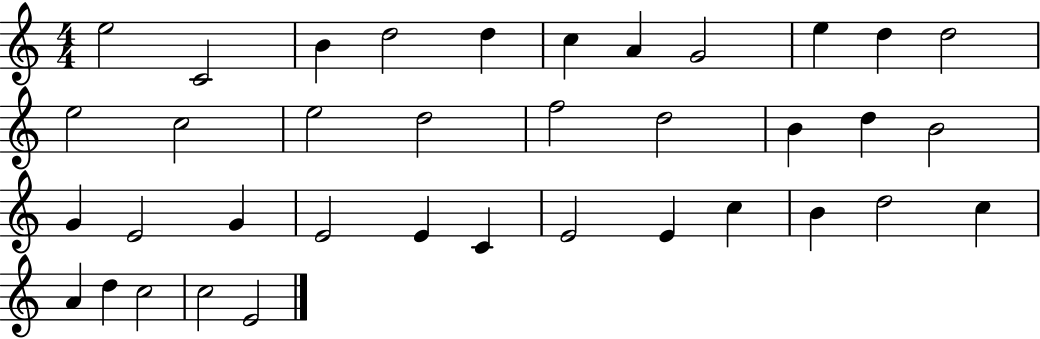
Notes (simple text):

E5/h C4/h B4/q D5/h D5/q C5/q A4/q G4/h E5/q D5/q D5/h E5/h C5/h E5/h D5/h F5/h D5/h B4/q D5/q B4/h G4/q E4/h G4/q E4/h E4/q C4/q E4/h E4/q C5/q B4/q D5/h C5/q A4/q D5/q C5/h C5/h E4/h